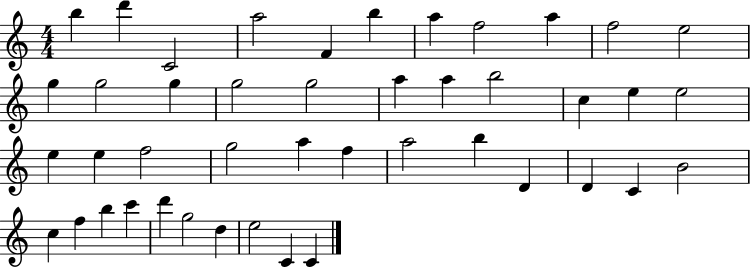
B5/q D6/q C4/h A5/h F4/q B5/q A5/q F5/h A5/q F5/h E5/h G5/q G5/h G5/q G5/h G5/h A5/q A5/q B5/h C5/q E5/q E5/h E5/q E5/q F5/h G5/h A5/q F5/q A5/h B5/q D4/q D4/q C4/q B4/h C5/q F5/q B5/q C6/q D6/q G5/h D5/q E5/h C4/q C4/q